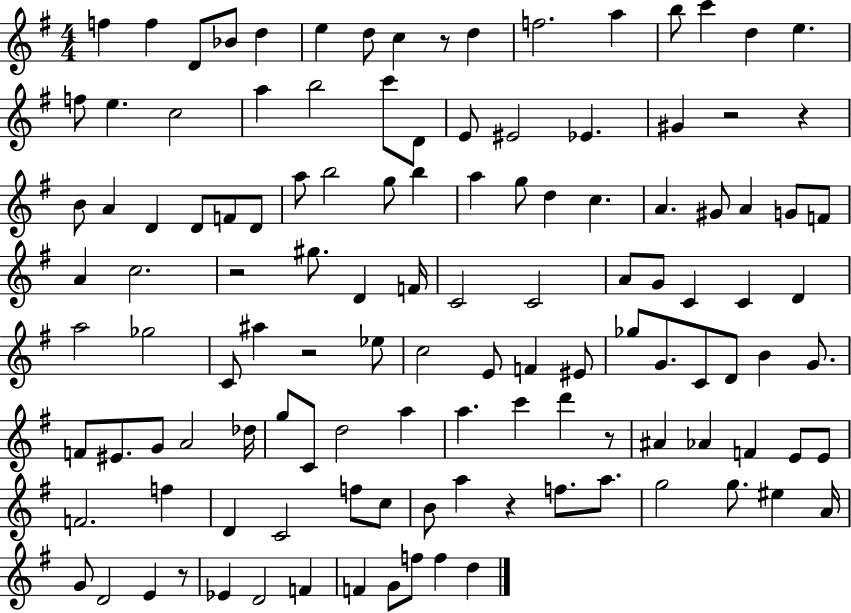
F5/q F5/q D4/e Bb4/e D5/q E5/q D5/e C5/q R/e D5/q F5/h. A5/q B5/e C6/q D5/q E5/q. F5/e E5/q. C5/h A5/q B5/h C6/e D4/e E4/e E#4/h Eb4/q. G#4/q R/h R/q B4/e A4/q D4/q D4/e F4/e D4/e A5/e B5/h G5/e B5/q A5/q G5/e D5/q C5/q. A4/q. G#4/e A4/q G4/e F4/e A4/q C5/h. R/h G#5/e. D4/q F4/s C4/h C4/h A4/e G4/e C4/q C4/q D4/q A5/h Gb5/h C4/e A#5/q R/h Eb5/e C5/h E4/e F4/q E#4/e Gb5/e G4/e. C4/e D4/e B4/q G4/e. F4/e E#4/e. G4/e A4/h Db5/s G5/e C4/e D5/h A5/q A5/q. C6/q D6/q R/e A#4/q Ab4/q F4/q E4/e E4/e F4/h. F5/q D4/q C4/h F5/e C5/e B4/e A5/q R/q F5/e. A5/e. G5/h G5/e. E#5/q A4/s G4/e D4/h E4/q R/e Eb4/q D4/h F4/q F4/q G4/e F5/e F5/q D5/q